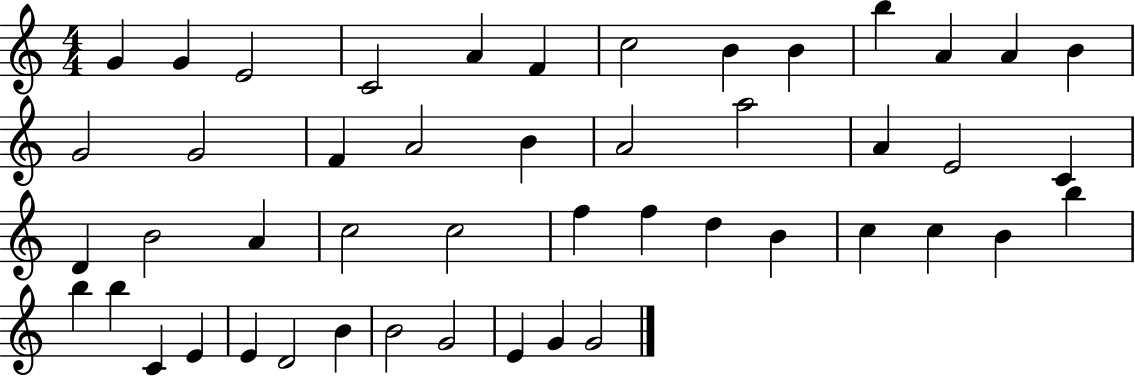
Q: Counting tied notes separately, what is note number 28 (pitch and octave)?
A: C5